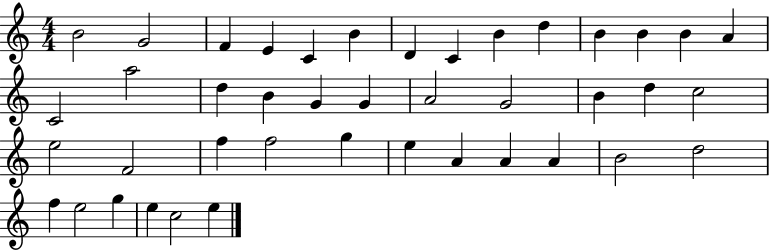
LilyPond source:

{
  \clef treble
  \numericTimeSignature
  \time 4/4
  \key c \major
  b'2 g'2 | f'4 e'4 c'4 b'4 | d'4 c'4 b'4 d''4 | b'4 b'4 b'4 a'4 | \break c'2 a''2 | d''4 b'4 g'4 g'4 | a'2 g'2 | b'4 d''4 c''2 | \break e''2 f'2 | f''4 f''2 g''4 | e''4 a'4 a'4 a'4 | b'2 d''2 | \break f''4 e''2 g''4 | e''4 c''2 e''4 | \bar "|."
}